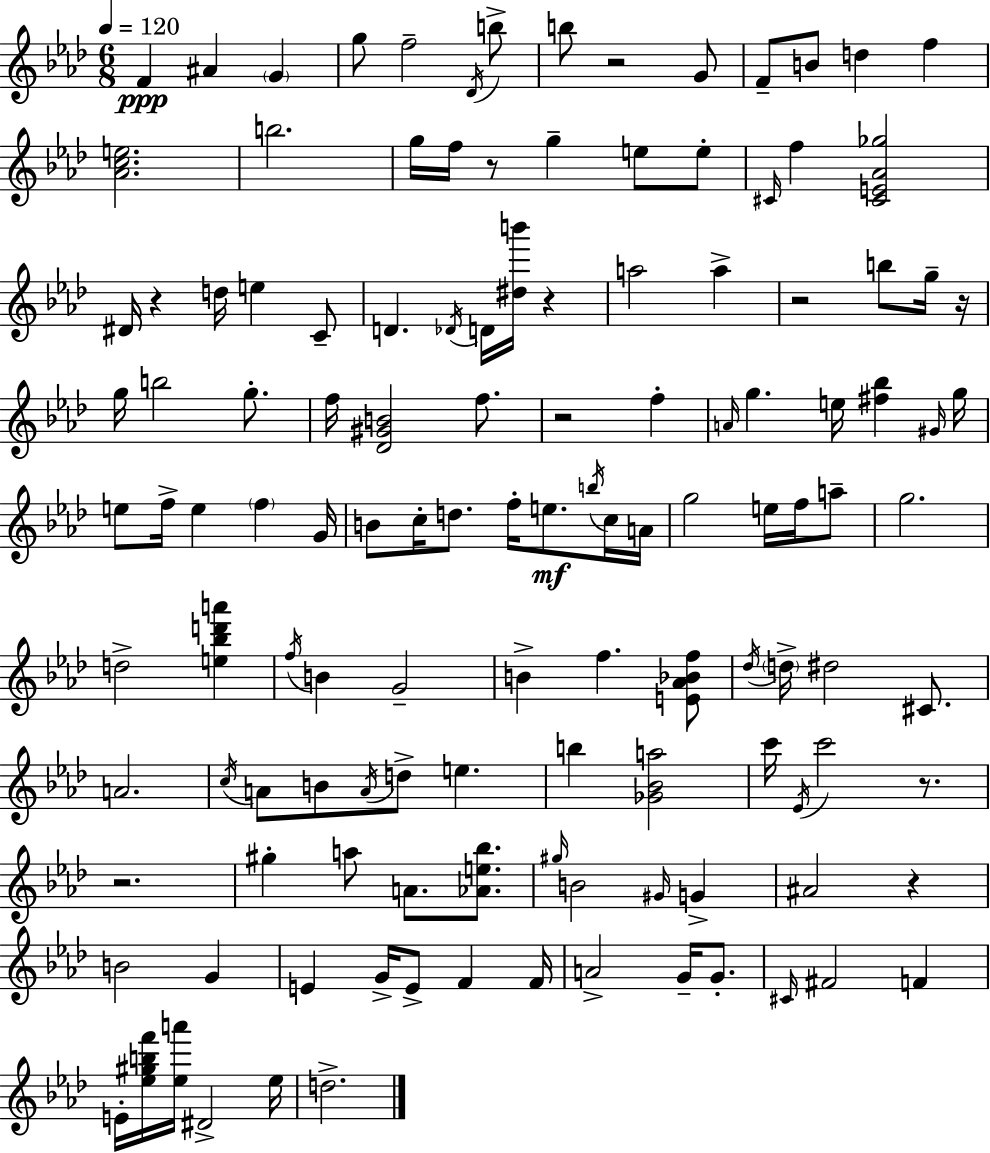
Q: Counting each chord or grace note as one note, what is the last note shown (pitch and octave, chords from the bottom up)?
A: D5